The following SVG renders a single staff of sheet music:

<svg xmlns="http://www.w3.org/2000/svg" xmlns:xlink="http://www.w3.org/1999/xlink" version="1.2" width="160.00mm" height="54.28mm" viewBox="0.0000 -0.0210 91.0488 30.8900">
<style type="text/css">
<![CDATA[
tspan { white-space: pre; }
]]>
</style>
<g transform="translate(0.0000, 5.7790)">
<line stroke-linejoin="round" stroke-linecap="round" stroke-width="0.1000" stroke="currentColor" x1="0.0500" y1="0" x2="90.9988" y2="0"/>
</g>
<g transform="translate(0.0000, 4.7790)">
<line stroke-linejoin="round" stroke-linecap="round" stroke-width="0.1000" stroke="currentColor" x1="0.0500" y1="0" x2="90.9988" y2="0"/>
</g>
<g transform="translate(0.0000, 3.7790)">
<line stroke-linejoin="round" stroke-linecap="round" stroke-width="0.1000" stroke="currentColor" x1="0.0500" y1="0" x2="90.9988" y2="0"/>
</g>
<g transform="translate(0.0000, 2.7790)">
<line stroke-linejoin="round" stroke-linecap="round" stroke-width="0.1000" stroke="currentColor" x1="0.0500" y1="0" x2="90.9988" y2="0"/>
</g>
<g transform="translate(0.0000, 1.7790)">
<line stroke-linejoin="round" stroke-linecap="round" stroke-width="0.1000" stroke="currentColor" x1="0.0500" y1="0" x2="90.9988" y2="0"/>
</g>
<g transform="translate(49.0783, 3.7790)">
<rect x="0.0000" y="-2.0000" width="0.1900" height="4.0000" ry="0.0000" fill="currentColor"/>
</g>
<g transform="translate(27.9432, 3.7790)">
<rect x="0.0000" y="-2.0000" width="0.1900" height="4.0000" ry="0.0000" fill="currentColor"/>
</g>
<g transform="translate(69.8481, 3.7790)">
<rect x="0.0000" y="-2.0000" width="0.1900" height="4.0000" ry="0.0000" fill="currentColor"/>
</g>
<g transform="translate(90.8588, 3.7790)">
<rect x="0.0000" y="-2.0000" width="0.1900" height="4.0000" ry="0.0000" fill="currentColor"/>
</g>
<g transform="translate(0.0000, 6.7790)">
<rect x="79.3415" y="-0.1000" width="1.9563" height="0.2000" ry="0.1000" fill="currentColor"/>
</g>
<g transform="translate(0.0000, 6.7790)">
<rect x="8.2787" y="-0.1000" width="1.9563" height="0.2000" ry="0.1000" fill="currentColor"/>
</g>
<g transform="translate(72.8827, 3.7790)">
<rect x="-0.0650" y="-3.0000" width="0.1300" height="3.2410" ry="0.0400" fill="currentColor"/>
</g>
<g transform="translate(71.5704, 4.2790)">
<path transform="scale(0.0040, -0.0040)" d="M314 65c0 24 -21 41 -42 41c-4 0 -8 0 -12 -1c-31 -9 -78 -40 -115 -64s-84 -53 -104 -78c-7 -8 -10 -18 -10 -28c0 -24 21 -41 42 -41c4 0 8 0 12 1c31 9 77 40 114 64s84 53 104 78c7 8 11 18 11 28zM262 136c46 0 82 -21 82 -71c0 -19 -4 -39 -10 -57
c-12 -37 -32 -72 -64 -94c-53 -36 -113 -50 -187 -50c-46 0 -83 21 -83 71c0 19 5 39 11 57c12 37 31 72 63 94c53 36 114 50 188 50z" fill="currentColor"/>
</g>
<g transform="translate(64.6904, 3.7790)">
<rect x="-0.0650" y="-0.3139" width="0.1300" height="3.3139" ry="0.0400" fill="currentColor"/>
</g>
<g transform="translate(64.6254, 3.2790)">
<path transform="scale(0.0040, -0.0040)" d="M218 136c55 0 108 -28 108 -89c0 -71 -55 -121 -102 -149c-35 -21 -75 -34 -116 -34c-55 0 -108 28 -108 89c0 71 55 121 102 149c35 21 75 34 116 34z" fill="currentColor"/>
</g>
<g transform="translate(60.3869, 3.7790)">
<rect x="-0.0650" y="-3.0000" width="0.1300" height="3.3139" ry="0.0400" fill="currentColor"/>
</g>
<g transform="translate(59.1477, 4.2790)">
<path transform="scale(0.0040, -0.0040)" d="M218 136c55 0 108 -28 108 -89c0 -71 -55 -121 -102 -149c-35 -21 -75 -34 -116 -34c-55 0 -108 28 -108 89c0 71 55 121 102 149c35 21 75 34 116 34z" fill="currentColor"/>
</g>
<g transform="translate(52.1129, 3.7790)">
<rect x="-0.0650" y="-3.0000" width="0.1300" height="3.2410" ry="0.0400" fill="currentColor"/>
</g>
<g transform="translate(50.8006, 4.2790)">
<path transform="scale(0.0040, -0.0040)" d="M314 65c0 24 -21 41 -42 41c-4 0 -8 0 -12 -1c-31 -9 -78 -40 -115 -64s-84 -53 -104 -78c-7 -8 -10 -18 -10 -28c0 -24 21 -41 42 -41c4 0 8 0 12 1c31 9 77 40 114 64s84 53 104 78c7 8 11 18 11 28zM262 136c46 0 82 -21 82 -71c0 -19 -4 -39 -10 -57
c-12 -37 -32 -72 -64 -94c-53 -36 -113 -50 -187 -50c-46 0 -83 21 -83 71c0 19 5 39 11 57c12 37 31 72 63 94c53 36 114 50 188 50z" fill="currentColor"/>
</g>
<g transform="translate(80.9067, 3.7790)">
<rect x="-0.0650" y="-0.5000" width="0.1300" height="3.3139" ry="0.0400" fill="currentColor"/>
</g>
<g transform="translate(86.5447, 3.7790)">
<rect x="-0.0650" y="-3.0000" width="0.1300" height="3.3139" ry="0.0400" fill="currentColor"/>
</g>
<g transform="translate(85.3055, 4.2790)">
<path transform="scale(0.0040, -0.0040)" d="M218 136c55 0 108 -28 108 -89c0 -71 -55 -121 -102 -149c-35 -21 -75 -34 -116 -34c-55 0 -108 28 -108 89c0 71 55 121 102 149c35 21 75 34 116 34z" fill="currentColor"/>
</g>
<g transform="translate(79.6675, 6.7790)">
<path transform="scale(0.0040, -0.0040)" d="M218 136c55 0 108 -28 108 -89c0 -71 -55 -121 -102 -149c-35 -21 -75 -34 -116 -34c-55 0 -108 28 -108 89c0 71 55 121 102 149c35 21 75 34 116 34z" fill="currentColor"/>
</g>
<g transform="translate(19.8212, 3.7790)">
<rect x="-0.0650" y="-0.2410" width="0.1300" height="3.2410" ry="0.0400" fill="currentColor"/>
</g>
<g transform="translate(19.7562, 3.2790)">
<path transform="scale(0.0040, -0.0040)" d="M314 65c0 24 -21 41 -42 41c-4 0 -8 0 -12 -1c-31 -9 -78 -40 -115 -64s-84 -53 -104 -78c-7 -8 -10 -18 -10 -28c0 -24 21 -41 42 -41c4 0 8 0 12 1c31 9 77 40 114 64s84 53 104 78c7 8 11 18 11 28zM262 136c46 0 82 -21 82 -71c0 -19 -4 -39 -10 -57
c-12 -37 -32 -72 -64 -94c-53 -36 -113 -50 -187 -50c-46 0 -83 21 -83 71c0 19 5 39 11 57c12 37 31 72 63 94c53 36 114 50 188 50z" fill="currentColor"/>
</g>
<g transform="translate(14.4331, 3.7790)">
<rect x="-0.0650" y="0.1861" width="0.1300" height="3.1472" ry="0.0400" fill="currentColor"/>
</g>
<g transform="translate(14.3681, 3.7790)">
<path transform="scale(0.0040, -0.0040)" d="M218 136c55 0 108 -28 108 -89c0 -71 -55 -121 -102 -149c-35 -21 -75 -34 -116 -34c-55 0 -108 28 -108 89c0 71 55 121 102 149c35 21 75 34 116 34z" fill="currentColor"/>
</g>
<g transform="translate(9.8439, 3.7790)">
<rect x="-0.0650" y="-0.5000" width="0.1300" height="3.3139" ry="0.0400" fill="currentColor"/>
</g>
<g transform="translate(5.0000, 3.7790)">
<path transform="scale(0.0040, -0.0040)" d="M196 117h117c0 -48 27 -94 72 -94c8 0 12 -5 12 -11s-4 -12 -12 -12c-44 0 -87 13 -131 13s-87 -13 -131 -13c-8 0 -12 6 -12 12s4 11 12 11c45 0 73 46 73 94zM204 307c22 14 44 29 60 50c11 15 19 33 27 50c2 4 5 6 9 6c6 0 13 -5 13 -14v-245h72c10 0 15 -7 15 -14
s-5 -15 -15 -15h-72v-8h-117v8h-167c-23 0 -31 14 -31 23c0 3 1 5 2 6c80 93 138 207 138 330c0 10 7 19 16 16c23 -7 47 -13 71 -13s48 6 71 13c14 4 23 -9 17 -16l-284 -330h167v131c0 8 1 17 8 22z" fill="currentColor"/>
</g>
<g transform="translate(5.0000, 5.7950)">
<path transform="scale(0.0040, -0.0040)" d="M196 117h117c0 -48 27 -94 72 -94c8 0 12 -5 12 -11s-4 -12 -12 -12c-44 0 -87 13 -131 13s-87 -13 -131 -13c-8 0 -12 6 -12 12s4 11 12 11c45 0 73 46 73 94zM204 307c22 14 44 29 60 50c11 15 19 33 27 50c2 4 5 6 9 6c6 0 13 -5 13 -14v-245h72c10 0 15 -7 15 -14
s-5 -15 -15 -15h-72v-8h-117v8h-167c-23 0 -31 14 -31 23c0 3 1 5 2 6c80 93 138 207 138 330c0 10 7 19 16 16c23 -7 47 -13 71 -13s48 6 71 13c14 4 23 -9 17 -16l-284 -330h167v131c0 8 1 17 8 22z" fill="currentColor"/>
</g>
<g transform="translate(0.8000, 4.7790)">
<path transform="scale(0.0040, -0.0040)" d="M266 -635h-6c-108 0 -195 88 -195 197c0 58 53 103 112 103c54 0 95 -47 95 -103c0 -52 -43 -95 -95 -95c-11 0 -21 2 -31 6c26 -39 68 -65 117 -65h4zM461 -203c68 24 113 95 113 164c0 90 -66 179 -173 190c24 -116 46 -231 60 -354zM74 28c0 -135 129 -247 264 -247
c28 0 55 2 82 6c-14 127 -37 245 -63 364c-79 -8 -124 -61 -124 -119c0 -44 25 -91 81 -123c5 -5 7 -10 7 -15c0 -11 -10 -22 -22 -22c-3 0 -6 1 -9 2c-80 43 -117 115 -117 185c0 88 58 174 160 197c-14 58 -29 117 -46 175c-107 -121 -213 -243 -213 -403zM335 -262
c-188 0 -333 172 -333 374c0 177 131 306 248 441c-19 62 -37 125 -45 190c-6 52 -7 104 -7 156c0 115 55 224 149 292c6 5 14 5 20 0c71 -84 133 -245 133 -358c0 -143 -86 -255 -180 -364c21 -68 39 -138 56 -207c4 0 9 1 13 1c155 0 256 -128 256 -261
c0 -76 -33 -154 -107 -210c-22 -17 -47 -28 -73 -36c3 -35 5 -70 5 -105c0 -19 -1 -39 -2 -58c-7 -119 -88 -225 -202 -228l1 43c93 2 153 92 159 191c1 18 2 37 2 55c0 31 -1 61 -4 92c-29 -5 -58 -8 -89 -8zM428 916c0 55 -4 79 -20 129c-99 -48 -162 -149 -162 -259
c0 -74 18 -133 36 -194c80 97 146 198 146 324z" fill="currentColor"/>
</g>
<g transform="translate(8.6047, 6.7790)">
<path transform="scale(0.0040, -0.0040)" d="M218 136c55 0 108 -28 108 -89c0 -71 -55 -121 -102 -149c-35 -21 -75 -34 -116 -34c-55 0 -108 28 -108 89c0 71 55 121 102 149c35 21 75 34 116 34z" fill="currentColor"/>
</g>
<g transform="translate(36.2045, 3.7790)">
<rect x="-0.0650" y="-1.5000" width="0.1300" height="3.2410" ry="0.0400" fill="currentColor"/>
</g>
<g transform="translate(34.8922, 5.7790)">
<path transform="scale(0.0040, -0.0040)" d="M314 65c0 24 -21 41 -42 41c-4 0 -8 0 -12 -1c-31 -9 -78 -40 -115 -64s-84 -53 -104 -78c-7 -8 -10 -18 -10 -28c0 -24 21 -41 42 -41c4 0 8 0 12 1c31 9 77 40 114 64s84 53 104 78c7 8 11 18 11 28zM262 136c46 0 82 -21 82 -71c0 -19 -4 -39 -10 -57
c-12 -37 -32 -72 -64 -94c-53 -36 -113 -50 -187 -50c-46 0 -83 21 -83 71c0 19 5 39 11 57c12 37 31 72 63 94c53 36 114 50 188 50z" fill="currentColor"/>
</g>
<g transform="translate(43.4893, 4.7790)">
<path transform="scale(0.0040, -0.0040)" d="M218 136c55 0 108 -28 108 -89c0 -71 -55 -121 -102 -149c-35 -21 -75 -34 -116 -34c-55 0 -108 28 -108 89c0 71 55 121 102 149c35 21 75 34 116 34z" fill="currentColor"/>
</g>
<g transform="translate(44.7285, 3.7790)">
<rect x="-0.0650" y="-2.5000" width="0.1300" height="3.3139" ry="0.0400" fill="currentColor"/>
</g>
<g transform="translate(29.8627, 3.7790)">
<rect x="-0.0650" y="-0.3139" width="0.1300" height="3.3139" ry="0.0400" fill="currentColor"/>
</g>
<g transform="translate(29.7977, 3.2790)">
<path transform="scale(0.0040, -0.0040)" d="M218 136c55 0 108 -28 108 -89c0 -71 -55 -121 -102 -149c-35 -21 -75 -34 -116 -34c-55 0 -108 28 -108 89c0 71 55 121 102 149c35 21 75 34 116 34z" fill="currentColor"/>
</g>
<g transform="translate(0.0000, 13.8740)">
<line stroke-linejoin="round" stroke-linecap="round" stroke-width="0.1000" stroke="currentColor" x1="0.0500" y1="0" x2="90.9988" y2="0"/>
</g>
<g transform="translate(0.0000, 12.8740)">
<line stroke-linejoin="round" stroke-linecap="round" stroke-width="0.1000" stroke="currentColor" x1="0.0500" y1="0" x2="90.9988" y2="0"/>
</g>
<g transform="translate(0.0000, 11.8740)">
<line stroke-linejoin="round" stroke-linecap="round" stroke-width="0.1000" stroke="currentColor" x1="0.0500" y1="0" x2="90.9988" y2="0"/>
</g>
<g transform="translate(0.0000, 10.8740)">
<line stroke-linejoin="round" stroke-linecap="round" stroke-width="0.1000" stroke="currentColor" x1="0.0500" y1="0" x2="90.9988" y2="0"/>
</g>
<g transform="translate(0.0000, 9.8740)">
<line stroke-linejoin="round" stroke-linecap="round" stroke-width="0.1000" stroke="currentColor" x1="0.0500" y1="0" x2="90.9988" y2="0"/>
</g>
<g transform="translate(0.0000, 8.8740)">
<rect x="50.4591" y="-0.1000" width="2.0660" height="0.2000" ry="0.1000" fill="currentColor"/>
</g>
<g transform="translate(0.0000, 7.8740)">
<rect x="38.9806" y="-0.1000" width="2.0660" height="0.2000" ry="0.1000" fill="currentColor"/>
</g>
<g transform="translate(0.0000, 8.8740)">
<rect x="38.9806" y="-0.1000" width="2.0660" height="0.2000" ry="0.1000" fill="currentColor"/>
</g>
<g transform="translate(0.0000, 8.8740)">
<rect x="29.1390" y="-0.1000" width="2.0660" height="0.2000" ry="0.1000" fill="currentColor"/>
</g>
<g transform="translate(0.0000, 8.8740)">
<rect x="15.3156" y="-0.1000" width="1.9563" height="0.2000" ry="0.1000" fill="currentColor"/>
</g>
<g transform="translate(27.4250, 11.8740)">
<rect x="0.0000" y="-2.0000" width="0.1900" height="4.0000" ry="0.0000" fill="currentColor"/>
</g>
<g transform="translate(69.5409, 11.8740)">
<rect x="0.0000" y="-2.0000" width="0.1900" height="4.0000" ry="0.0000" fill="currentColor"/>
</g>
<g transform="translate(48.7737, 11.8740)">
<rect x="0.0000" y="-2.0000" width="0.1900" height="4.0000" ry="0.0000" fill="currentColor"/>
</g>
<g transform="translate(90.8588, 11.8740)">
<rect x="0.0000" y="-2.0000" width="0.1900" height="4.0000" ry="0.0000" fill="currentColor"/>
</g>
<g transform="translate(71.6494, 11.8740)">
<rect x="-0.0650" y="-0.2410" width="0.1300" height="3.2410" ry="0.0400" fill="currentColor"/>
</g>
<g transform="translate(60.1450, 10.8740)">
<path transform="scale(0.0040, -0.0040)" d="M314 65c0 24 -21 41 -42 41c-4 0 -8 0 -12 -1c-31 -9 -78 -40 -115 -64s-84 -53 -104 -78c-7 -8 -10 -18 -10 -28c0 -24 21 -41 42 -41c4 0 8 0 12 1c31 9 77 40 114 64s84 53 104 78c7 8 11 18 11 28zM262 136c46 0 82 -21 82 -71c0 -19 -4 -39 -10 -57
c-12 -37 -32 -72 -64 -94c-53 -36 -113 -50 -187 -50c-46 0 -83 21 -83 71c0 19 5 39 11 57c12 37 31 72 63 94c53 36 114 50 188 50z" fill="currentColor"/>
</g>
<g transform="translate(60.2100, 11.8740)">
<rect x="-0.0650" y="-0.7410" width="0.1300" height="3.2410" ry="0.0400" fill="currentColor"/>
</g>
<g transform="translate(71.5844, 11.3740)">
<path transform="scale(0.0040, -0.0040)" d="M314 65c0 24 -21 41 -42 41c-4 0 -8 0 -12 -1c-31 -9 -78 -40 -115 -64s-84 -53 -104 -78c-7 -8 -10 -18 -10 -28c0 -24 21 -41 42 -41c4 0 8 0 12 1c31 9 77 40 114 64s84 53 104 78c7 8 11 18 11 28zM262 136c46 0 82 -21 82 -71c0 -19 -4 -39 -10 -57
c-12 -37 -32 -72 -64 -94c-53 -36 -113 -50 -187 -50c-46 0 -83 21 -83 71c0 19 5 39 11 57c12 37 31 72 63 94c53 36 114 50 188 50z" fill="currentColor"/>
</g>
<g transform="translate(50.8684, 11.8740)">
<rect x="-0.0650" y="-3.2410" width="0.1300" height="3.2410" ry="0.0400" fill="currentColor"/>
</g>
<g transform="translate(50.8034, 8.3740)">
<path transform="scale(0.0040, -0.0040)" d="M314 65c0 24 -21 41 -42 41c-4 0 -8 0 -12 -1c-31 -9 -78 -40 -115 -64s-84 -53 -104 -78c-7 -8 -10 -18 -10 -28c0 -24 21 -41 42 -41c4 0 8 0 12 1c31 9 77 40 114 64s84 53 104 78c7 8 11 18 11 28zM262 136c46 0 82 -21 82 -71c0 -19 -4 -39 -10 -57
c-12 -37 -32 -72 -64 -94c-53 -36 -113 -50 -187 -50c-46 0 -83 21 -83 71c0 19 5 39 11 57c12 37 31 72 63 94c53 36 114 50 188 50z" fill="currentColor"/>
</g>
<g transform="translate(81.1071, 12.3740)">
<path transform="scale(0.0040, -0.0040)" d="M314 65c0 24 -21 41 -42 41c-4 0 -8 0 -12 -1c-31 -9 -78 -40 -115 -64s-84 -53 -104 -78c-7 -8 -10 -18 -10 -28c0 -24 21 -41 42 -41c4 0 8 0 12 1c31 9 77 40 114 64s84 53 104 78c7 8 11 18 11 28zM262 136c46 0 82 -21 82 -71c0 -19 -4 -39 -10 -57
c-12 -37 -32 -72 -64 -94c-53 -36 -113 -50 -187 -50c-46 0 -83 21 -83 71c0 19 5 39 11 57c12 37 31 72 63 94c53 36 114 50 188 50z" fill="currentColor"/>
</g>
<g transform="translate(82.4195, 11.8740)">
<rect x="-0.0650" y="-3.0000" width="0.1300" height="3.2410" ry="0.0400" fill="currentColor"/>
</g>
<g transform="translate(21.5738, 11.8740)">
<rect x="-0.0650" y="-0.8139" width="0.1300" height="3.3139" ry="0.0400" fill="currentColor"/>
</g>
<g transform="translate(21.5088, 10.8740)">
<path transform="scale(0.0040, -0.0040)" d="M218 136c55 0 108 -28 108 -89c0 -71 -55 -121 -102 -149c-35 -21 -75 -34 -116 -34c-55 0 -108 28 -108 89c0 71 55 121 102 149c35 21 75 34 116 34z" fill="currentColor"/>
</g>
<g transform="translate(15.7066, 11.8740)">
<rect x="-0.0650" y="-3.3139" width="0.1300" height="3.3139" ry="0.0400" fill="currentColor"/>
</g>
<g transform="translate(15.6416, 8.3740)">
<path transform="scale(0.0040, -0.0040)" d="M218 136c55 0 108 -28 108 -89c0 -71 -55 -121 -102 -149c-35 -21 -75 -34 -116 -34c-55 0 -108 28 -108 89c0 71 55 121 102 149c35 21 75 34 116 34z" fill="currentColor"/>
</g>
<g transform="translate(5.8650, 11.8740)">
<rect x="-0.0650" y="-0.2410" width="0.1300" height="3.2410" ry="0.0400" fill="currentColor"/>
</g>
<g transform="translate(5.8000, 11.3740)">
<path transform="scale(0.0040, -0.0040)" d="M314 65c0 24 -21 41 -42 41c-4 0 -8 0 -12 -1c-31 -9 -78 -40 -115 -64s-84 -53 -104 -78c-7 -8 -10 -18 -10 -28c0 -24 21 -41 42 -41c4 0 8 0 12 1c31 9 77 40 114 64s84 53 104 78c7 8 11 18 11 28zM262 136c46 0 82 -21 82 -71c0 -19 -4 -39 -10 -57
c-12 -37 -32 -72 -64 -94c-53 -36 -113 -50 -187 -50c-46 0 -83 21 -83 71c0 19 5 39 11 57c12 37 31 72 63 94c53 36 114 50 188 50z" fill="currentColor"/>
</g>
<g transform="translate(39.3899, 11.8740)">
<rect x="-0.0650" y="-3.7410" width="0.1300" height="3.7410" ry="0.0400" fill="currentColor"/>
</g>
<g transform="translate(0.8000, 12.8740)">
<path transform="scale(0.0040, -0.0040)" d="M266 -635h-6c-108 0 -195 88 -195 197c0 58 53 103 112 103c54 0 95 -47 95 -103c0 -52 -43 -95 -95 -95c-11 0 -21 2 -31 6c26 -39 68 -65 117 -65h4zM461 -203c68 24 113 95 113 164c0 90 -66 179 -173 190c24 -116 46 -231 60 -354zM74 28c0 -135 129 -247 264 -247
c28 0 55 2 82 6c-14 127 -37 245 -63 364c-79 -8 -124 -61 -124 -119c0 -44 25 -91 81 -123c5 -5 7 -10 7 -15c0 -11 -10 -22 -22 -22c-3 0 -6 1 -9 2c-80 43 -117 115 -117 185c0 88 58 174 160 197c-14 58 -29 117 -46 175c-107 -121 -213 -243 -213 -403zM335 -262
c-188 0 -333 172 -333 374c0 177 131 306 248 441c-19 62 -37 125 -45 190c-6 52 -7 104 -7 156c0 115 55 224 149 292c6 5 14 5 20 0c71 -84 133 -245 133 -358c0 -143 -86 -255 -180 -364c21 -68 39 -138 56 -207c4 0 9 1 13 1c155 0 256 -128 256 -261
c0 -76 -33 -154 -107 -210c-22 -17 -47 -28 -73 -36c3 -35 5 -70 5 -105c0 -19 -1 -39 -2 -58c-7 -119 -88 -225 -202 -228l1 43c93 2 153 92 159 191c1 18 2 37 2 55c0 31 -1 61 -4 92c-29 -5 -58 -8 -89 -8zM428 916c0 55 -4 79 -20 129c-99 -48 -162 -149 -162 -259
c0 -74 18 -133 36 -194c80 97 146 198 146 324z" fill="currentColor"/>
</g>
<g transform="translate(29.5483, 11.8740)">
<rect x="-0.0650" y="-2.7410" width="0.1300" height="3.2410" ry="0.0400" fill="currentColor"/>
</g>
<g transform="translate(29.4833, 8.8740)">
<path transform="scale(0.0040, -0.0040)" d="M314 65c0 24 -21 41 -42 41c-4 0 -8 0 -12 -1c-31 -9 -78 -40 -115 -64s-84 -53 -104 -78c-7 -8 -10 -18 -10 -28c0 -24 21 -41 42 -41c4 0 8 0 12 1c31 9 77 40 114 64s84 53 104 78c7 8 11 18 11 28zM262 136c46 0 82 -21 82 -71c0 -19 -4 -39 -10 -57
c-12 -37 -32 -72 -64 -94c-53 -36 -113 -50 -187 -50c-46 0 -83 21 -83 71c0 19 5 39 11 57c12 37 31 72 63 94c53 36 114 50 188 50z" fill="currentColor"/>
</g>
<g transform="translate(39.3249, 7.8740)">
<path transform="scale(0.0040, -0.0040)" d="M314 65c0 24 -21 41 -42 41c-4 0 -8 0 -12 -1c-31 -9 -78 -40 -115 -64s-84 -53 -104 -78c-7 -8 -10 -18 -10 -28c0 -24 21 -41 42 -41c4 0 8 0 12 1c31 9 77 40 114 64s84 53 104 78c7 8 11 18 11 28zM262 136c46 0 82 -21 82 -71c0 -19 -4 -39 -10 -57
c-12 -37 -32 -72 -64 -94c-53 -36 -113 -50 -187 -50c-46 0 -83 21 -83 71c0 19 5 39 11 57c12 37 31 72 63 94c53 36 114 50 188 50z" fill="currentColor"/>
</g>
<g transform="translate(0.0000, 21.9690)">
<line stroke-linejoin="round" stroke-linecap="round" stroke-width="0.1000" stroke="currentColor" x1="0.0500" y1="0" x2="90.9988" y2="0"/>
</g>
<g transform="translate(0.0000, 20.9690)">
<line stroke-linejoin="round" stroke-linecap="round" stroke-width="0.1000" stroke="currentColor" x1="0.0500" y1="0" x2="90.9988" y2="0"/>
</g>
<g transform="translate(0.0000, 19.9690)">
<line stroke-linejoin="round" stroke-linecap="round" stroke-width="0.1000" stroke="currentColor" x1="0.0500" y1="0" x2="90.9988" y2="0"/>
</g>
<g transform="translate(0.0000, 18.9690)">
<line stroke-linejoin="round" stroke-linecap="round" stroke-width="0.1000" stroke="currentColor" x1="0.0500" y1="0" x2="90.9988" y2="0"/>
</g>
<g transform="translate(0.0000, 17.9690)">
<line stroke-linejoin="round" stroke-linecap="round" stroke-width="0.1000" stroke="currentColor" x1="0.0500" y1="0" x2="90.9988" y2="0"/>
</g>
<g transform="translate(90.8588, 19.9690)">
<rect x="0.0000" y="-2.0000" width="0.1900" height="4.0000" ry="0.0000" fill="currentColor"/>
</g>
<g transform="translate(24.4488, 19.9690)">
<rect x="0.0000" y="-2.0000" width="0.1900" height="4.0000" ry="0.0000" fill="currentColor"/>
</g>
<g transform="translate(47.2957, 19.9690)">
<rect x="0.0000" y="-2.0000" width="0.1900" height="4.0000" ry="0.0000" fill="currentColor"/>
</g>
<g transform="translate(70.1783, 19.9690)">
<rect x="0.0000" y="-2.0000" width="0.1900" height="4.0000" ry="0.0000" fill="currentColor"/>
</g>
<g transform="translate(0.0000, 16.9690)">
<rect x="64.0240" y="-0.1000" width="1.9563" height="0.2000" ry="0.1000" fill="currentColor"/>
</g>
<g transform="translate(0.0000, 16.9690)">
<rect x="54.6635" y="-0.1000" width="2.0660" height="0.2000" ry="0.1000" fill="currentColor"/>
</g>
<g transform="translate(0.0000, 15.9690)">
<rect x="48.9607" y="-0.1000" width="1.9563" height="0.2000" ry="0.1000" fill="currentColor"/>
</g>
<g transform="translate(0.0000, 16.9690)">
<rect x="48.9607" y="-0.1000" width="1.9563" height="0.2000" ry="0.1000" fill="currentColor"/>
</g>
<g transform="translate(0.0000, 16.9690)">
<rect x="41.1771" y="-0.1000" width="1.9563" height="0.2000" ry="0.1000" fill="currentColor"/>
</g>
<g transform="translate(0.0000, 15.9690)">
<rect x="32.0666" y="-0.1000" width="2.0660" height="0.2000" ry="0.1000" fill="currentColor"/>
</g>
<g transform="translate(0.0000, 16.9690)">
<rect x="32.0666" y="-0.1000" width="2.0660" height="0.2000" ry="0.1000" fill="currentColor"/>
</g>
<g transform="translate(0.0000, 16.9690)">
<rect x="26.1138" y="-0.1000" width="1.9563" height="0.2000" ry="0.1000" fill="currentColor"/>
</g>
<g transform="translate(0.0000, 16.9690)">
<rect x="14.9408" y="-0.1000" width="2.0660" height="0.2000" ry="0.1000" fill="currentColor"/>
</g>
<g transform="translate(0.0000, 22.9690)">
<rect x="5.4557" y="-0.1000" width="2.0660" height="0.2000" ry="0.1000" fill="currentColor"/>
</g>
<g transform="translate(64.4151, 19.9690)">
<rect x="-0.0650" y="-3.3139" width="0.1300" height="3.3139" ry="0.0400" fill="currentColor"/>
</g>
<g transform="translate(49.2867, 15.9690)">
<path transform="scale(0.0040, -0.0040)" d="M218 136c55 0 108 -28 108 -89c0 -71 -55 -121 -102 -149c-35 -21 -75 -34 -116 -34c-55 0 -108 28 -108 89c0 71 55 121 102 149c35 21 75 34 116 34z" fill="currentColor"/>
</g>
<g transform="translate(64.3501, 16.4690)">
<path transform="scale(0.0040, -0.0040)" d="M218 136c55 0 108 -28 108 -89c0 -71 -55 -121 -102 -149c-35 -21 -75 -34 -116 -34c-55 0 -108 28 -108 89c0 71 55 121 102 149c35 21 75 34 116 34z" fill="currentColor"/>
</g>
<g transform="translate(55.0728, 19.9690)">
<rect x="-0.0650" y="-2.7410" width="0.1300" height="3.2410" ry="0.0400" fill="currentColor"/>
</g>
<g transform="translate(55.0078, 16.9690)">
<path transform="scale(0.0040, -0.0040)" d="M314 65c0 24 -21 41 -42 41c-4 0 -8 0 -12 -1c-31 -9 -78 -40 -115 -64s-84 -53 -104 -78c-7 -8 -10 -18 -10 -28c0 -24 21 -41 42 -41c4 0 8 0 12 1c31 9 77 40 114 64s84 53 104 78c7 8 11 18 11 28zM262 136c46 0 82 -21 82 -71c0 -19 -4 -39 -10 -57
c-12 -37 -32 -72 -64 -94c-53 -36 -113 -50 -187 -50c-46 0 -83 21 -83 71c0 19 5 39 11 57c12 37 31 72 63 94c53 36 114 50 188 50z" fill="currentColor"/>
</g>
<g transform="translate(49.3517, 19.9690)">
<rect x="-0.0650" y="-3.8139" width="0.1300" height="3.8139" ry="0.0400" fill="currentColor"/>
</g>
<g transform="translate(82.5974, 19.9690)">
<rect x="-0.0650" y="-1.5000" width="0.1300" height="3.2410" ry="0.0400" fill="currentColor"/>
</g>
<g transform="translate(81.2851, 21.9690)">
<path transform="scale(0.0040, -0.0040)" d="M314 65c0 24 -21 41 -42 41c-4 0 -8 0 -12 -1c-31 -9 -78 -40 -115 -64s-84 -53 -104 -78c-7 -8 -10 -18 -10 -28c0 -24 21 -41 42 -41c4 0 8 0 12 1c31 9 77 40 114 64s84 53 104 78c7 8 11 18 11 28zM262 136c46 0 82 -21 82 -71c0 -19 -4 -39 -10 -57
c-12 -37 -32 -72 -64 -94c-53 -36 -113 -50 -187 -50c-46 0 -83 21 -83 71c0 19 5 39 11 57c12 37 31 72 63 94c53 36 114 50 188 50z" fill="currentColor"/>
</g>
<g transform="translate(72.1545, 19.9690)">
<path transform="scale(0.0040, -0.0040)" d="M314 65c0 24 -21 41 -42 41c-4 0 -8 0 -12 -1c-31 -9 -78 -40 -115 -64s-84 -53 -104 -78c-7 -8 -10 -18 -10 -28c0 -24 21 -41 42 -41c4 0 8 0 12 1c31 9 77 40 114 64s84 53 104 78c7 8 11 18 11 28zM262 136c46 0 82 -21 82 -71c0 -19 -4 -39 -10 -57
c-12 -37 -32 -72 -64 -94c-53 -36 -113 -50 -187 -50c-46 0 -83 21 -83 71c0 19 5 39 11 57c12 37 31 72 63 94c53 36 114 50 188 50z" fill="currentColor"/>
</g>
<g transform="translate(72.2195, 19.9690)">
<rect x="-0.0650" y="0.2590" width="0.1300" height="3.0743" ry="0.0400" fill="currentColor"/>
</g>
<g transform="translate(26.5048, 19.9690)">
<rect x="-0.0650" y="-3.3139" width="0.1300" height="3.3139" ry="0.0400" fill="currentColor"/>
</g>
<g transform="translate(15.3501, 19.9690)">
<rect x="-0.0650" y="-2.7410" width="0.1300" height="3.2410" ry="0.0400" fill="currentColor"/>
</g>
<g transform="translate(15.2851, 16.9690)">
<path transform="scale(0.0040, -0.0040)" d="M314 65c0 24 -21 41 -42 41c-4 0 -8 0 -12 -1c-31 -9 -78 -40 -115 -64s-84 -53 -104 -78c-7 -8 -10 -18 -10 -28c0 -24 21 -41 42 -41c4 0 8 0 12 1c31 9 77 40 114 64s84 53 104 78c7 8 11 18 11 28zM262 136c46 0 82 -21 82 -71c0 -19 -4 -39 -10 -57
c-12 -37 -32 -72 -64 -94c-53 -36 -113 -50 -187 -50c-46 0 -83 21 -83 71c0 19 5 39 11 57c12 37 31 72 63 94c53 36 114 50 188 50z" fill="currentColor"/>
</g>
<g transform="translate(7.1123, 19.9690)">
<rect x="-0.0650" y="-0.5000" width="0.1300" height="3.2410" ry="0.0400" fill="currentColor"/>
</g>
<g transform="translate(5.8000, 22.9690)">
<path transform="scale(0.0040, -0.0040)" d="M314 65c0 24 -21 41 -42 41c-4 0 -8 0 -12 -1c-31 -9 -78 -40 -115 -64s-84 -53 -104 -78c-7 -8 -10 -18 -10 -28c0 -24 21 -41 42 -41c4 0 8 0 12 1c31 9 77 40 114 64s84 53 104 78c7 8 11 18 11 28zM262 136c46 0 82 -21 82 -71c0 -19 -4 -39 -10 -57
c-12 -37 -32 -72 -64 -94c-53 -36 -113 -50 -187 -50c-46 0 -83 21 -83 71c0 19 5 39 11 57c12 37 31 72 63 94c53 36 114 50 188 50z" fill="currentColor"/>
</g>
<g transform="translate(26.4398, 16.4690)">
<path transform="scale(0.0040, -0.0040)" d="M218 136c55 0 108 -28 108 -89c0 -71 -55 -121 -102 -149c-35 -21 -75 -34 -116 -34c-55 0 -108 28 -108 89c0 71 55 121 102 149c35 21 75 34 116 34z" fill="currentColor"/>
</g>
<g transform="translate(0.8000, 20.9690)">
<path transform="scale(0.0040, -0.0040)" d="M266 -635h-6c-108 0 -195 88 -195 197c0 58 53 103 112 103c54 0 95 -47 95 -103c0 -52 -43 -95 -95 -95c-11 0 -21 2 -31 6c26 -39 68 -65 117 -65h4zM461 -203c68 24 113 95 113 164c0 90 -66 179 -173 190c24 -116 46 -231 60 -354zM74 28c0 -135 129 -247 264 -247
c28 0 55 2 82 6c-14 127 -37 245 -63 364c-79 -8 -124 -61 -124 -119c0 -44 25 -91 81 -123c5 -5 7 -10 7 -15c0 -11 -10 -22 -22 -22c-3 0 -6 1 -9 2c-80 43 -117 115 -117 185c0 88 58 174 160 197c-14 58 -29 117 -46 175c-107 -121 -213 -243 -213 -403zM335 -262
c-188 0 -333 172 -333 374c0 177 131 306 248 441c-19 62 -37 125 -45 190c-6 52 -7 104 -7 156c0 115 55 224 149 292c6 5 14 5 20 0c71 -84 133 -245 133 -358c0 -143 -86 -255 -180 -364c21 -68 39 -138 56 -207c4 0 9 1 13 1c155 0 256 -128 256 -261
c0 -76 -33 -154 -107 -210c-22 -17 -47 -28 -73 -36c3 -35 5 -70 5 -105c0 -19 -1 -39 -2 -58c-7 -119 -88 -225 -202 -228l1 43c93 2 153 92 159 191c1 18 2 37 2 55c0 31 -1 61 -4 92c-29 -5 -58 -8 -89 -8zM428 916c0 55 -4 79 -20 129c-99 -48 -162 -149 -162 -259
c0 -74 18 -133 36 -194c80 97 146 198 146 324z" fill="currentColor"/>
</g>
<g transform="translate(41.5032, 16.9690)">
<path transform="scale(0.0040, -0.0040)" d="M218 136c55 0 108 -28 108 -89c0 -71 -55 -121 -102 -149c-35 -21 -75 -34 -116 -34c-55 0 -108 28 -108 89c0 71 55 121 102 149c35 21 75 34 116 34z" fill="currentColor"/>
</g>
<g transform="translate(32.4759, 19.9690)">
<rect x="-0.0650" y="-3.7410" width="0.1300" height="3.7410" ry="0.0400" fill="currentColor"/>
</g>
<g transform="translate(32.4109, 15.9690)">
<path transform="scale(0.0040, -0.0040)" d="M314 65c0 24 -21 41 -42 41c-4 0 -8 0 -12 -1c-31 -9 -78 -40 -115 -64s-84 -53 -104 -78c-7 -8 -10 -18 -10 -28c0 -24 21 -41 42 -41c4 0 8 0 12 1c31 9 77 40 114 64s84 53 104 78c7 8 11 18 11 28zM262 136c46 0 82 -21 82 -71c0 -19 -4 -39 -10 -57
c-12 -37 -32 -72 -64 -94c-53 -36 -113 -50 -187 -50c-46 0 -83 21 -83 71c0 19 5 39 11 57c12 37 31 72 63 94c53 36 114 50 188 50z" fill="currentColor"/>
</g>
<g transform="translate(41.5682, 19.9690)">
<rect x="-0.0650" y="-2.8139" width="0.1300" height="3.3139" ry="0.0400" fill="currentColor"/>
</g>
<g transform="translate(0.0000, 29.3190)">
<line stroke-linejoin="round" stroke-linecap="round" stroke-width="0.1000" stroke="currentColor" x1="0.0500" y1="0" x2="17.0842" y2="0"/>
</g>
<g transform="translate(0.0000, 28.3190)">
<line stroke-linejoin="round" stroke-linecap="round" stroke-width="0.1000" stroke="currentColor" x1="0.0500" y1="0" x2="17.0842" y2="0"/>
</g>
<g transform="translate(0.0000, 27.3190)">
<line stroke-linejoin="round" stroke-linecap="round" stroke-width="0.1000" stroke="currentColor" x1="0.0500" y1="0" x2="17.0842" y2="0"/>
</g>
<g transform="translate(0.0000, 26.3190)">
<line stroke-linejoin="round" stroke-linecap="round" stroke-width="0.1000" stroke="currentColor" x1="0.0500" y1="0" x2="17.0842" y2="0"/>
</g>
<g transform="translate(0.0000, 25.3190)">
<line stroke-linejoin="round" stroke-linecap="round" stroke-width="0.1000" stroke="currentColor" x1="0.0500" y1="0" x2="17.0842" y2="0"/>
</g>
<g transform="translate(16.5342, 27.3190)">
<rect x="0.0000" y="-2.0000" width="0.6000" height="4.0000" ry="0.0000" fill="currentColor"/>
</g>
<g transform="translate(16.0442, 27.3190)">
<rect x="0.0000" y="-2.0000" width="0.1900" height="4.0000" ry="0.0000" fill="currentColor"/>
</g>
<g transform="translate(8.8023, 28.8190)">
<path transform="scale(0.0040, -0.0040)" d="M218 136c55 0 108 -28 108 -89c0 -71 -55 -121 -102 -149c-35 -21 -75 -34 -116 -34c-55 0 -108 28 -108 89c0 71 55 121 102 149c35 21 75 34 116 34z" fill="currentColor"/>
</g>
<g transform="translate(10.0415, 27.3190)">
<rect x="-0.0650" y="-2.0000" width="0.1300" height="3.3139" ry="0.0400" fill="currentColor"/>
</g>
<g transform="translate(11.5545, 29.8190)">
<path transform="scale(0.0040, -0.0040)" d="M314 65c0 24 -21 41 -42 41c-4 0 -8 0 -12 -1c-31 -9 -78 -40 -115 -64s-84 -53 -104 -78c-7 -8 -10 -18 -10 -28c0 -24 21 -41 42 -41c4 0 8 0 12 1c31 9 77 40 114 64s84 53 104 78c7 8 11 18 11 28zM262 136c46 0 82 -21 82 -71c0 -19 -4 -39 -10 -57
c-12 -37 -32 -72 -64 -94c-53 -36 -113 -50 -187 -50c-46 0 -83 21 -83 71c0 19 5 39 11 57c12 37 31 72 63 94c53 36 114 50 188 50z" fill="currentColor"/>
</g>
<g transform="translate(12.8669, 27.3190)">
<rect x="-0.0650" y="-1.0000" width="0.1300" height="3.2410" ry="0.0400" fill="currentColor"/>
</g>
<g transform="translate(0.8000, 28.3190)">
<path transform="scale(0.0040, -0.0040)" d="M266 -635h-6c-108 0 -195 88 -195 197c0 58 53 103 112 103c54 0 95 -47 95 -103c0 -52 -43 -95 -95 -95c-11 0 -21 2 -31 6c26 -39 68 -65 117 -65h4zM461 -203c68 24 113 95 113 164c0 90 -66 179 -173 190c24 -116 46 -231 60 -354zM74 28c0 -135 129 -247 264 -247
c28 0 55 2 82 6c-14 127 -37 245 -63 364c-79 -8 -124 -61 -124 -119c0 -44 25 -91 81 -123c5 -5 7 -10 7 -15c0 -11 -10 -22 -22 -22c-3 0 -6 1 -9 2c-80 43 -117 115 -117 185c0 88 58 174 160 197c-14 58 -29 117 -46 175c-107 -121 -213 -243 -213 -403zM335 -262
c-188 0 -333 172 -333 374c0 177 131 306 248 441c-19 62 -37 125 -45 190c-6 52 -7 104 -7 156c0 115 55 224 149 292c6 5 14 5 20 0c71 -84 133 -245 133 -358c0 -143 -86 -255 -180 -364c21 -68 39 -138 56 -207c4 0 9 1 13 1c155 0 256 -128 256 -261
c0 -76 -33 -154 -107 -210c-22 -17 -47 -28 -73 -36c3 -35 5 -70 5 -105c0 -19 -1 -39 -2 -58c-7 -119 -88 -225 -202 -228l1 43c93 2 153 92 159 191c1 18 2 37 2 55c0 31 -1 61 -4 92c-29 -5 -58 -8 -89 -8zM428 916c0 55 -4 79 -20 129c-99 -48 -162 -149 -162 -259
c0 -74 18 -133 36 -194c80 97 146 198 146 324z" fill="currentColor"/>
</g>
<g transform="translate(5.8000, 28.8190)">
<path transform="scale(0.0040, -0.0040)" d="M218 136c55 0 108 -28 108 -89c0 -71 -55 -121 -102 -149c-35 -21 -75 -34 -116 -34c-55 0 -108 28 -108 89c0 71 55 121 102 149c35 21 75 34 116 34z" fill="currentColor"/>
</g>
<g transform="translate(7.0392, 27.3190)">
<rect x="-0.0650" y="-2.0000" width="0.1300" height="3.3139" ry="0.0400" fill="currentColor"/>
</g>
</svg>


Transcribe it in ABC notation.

X:1
T:
M:4/4
L:1/8
K:C
C2 B2 c4 | c2 E4 G2 | A4 A2 c2 | A4 C2 A2 |
c4 b2 d2 | a4 c'4 | b4 d4 | c4 A4 |
C4 a4 | b2 c'4 a2 | c'2 a4 b2 | B4 E4 |
F2 F2 D4 |]